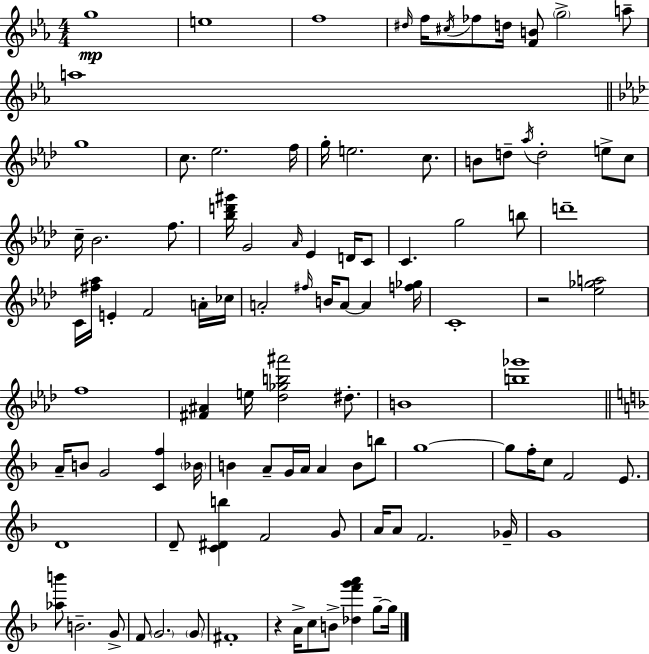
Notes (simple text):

G5/w E5/w F5/w {D#5/s} F5/s {C#5/s} Fb5/e D5/s [F4,B4]/e G5/h A5/e A5/w G5/w C5/e. Eb5/h. F5/s G5/s E5/h. C5/e. B4/e D5/e {Ab5/s} D5/h E5/e C5/e C5/s Bb4/h. F5/e. [Bb5,D6,G#6]/s G4/h {Ab4/s} Eb4/q D4/s C4/e C4/q. G5/h B5/e D6/w C4/s [F#5,Ab5]/s E4/q F4/h A4/s Cb5/s A4/h {F#5/s} B4/s A4/e A4/q [F5,Gb5]/s C4/w R/h [Eb5,Gb5,A5]/h F5/w [F#4,A#4]/q E5/s [Db5,Gb5,B5,A#6]/h D#5/e. B4/w [B5,Gb6]/w A4/s B4/e G4/h [C4,F5]/q Bb4/s B4/q A4/e G4/s A4/s A4/q B4/e B5/e G5/w G5/e F5/s C5/e F4/h E4/e. D4/w D4/e [C4,D#4,B5]/q F4/h G4/e A4/s A4/e F4/h. Gb4/s G4/w [Ab5,B6]/e B4/h. G4/e F4/e G4/h. G4/e F#4/w R/q A4/s C5/e B4/e [Db5,F6,G6,A6]/q G5/e G5/s